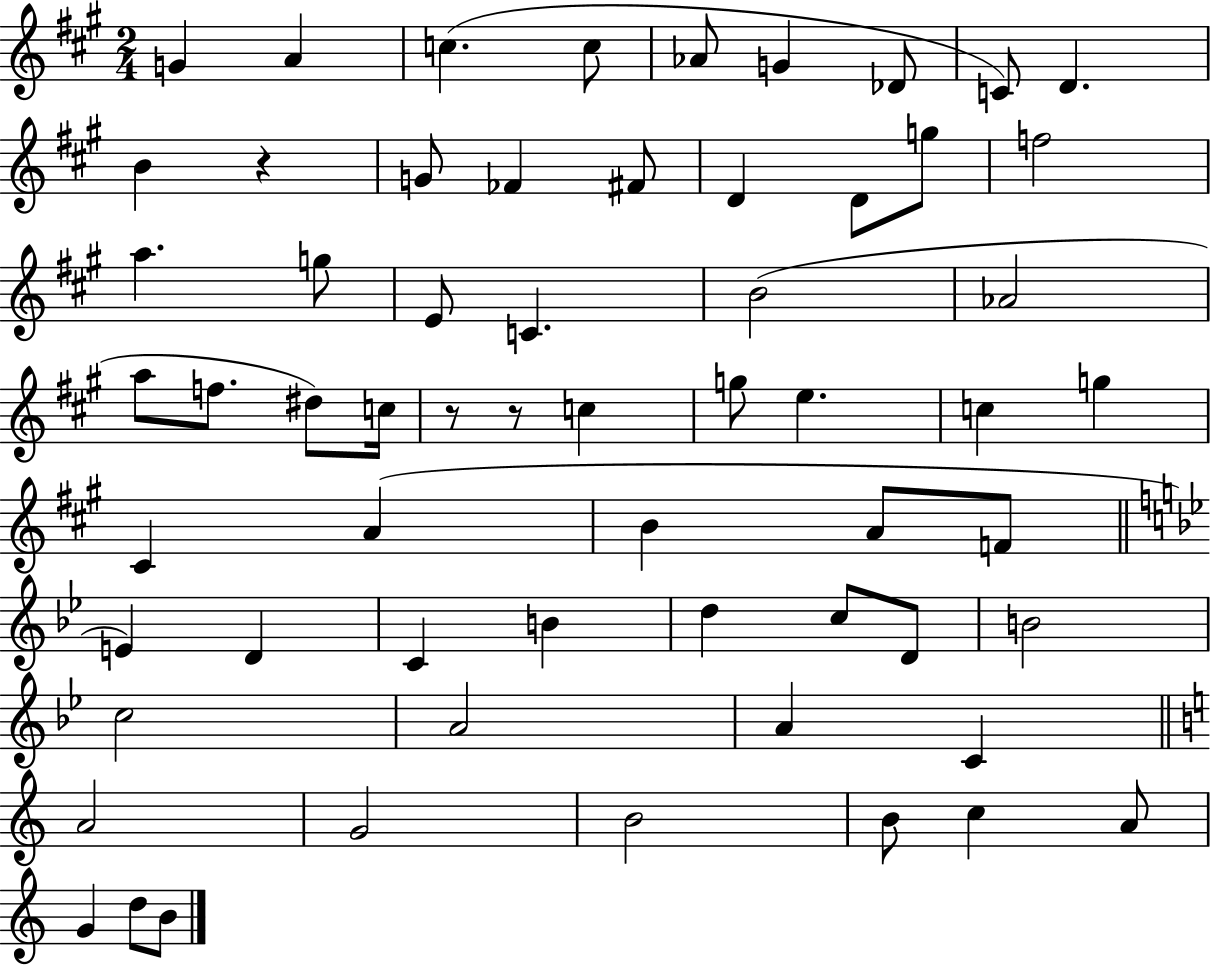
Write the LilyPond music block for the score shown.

{
  \clef treble
  \numericTimeSignature
  \time 2/4
  \key a \major
  g'4 a'4 | c''4.( c''8 | aes'8 g'4 des'8 | c'8) d'4. | \break b'4 r4 | g'8 fes'4 fis'8 | d'4 d'8 g''8 | f''2 | \break a''4. g''8 | e'8 c'4. | b'2( | aes'2 | \break a''8 f''8. dis''8) c''16 | r8 r8 c''4 | g''8 e''4. | c''4 g''4 | \break cis'4 a'4( | b'4 a'8 f'8 | \bar "||" \break \key bes \major e'4) d'4 | c'4 b'4 | d''4 c''8 d'8 | b'2 | \break c''2 | a'2 | a'4 c'4 | \bar "||" \break \key c \major a'2 | g'2 | b'2 | b'8 c''4 a'8 | \break g'4 d''8 b'8 | \bar "|."
}